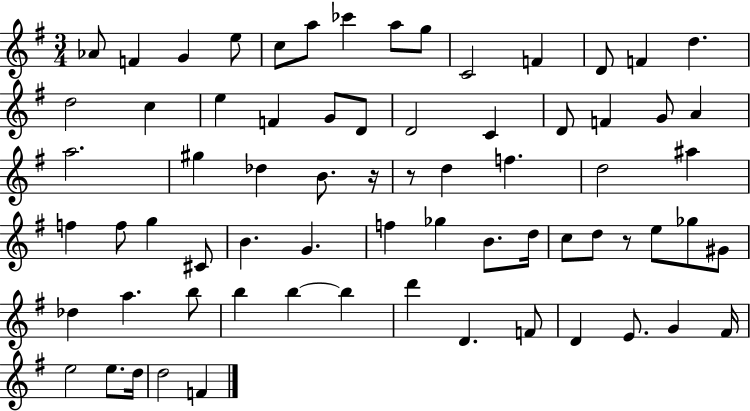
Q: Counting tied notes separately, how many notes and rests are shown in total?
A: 70